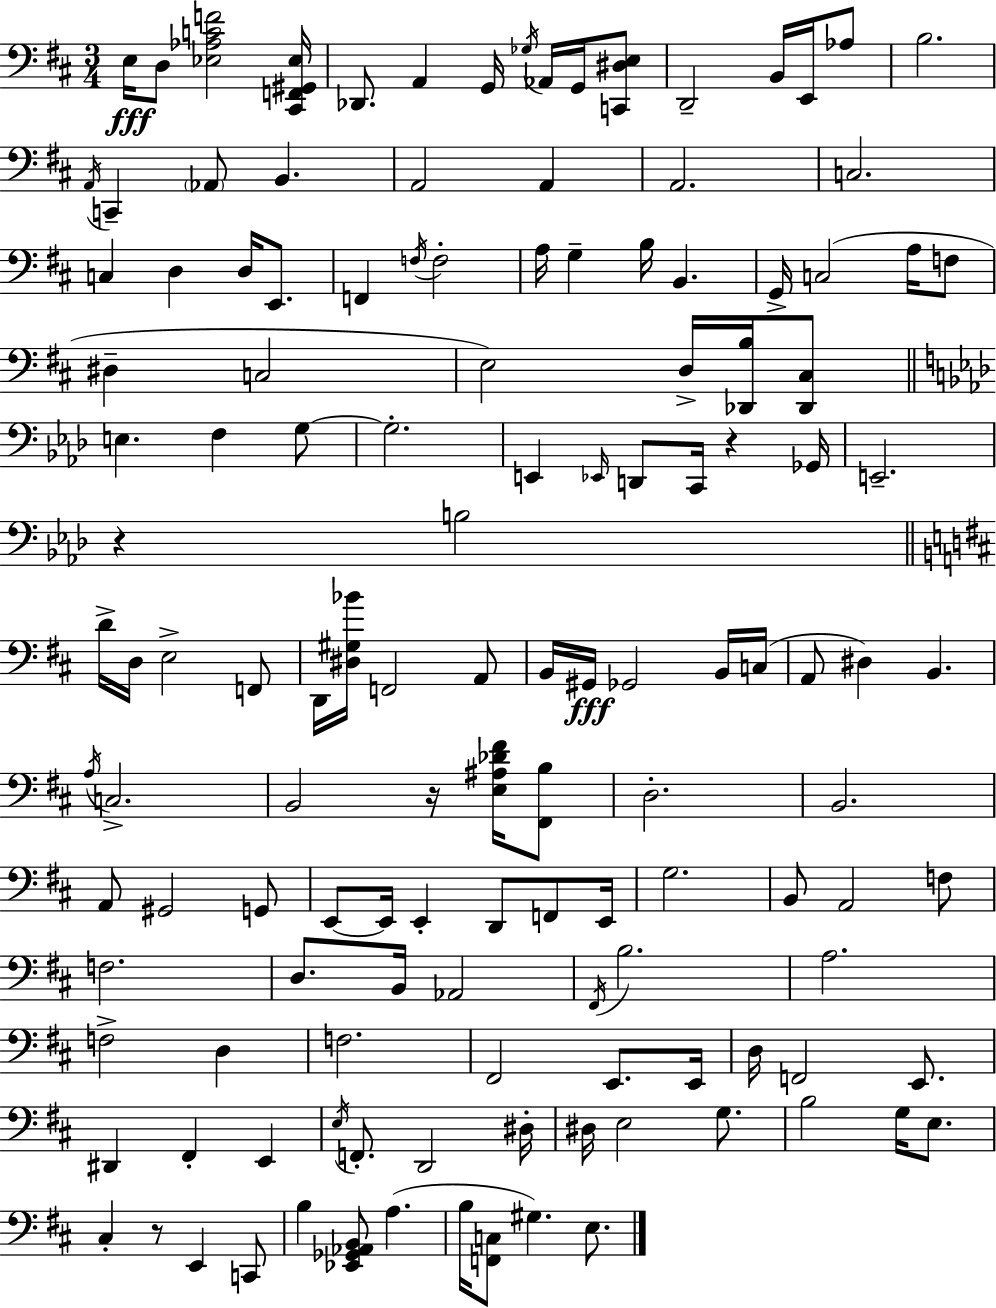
{
  \clef bass
  \numericTimeSignature
  \time 3/4
  \key d \major
  e16\fff d8 <ees aes c' f'>2 <cis, f, gis, ees>16 | des,8. a,4 g,16 \acciaccatura { ges16 } aes,16 g,16 <c, dis e>8 | d,2-- b,16 e,16 aes8 | b2. | \break \acciaccatura { a,16 } c,4-- \parenthesize aes,8 b,4. | a,2 a,4 | a,2. | c2. | \break c4 d4 d16 e,8. | f,4 \acciaccatura { f16 } f2-. | a16 g4-- b16 b,4. | g,16-> c2( a16 f8 | \break dis4-- c2 | e2) d16-> <des, b>16 <des, cis>8 | \bar "||" \break \key f \minor e4. f4 g8~ | g2.-. | e,4 \grace { ees,16 } d,8 c,16 r4 ges,16 | e,2.-- | \break r4 b2 | \bar "||" \break \key d \major d'16-> d16 e2-> f,8 | d,16 <dis gis bes'>16 f,2 a,8 | b,16 gis,16\fff ges,2 b,16 c16( | a,8 dis4) b,4. | \break \acciaccatura { a16 } c2.-> | b,2 r16 <e ais des' fis'>16 <fis, b>8 | d2.-. | b,2. | \break a,8 gis,2 g,8 | e,8~ e,16 e,4-. d,8 f,8 e,16 | g2. | b,8 a,2 f8 | \break f2. | d8. b,16 aes,2 | \acciaccatura { fis,16 } b2. | a2. | \break f2-> d4 | f2. | fis,2 e,8. e,16 | d16 f,2 e,8. | \break dis,4 fis,4-. e,4 | \acciaccatura { e16 } f,8.-. d,2 dis16-. | dis16 e2 g8. | b2 g16 e8. | \break cis4-. r8 e,4 c,8 | b4 <ees, ges, aes, b,>8 a4.( | b16 <f, c>8 gis4.) e8. | \bar "|."
}